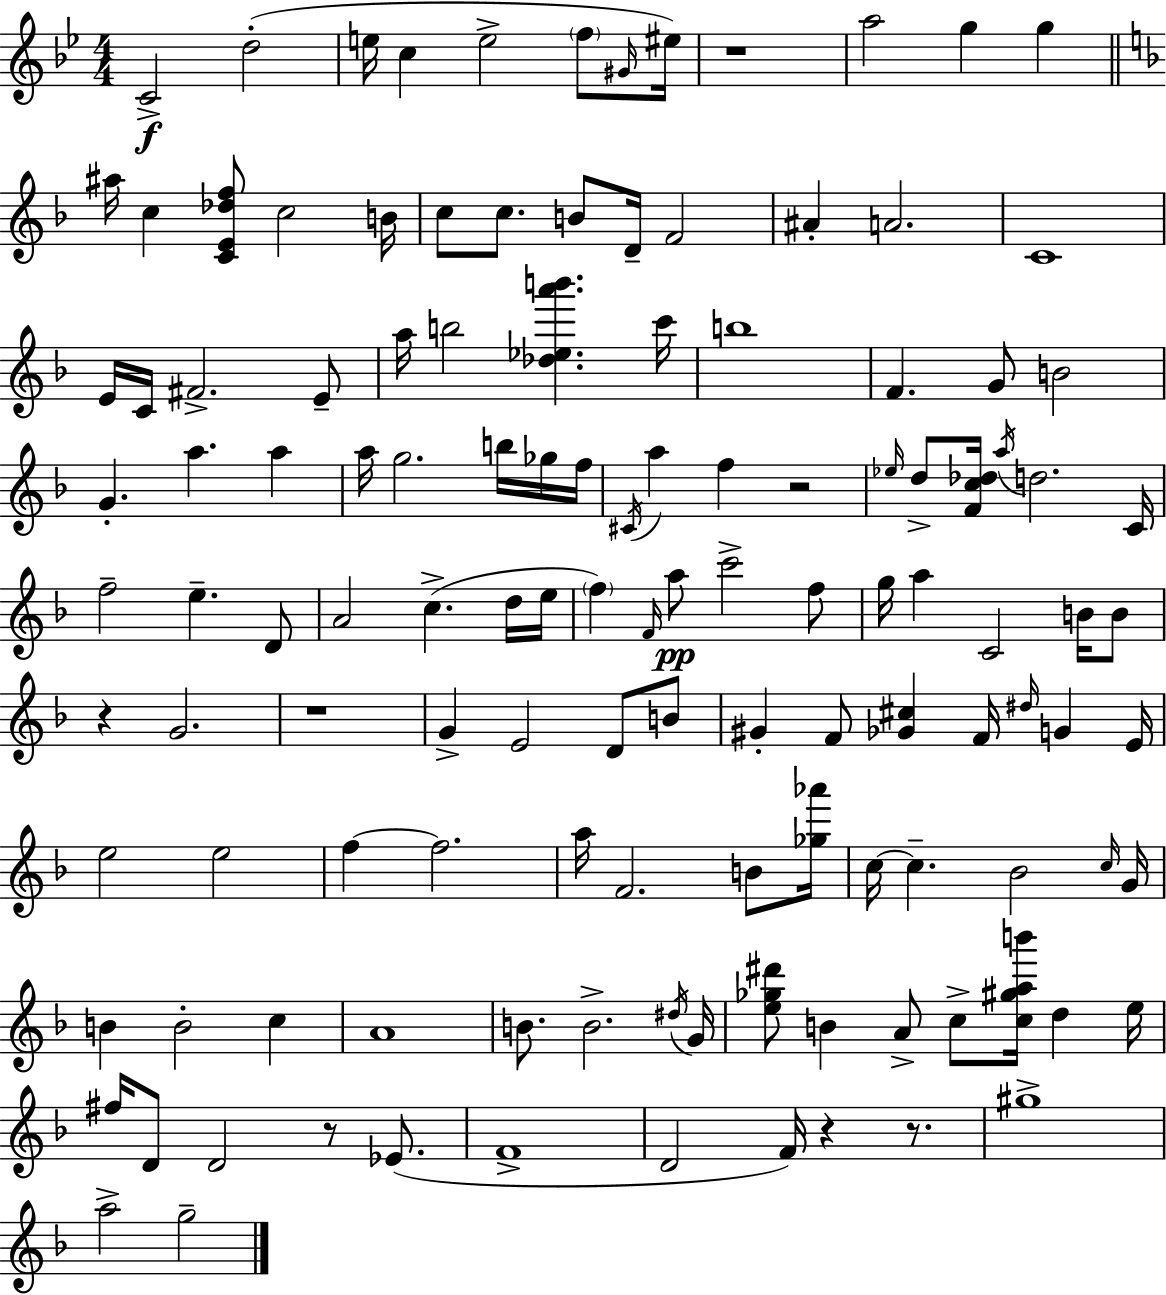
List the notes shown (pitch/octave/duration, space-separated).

C4/h D5/h E5/s C5/q E5/h F5/e {G#4/s} E#5/s R/w A5/h G5/q G5/q A#5/s C5/q [C4,E4,Db5,F5]/e C5/h B4/s C5/e C5/e. B4/e D4/s F4/h A#4/q A4/h. C4/w E4/s C4/s F#4/h. E4/e A5/s B5/h [Db5,Eb5,A6,B6]/q. C6/s B5/w F4/q. G4/e B4/h G4/q. A5/q. A5/q A5/s G5/h. B5/s Gb5/s F5/s {C#4/s} A5/q F5/q R/h {Eb5/s} D5/e [F4,C5,Db5]/s {A5/s} D5/h. C4/s F5/h E5/q. D4/e A4/h C5/q. D5/s E5/s F5/q {F4/s} A5/e C6/h F5/e G5/s A5/q C4/h B4/s B4/e R/q G4/h. R/w G4/q E4/h D4/e B4/e G#4/q F4/e [Gb4,C#5]/q F4/s {D#5/s} G4/q E4/s E5/h E5/h F5/q F5/h. A5/s F4/h. B4/e [Gb5,Ab6]/s C5/s C5/q. Bb4/h {C5/s} G4/s B4/q B4/h C5/q A4/w B4/e. B4/h. {D#5/s} G4/s [E5,Gb5,D#6]/e B4/q A4/e C5/e [C5,G#5,A5,B6]/s D5/q E5/s F#5/s D4/e D4/h R/e Eb4/e. F4/w D4/h F4/s R/q R/e. G#5/w A5/h G5/h